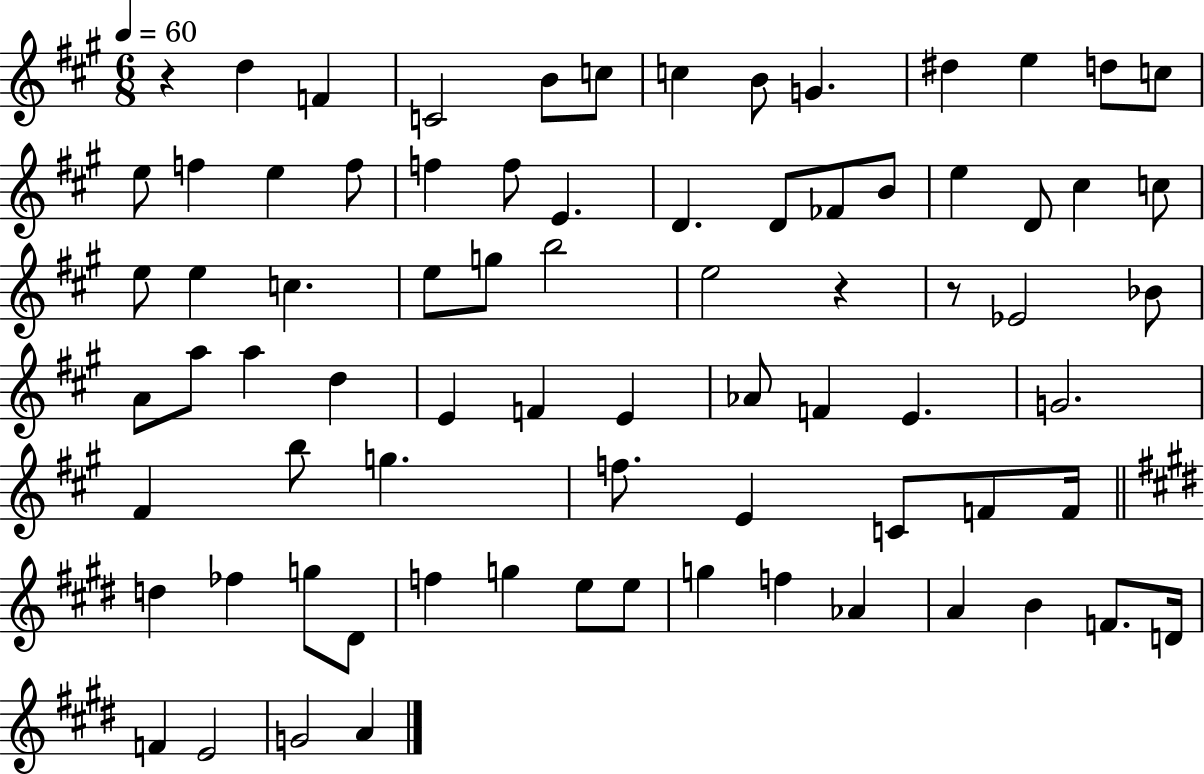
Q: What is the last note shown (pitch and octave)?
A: A4